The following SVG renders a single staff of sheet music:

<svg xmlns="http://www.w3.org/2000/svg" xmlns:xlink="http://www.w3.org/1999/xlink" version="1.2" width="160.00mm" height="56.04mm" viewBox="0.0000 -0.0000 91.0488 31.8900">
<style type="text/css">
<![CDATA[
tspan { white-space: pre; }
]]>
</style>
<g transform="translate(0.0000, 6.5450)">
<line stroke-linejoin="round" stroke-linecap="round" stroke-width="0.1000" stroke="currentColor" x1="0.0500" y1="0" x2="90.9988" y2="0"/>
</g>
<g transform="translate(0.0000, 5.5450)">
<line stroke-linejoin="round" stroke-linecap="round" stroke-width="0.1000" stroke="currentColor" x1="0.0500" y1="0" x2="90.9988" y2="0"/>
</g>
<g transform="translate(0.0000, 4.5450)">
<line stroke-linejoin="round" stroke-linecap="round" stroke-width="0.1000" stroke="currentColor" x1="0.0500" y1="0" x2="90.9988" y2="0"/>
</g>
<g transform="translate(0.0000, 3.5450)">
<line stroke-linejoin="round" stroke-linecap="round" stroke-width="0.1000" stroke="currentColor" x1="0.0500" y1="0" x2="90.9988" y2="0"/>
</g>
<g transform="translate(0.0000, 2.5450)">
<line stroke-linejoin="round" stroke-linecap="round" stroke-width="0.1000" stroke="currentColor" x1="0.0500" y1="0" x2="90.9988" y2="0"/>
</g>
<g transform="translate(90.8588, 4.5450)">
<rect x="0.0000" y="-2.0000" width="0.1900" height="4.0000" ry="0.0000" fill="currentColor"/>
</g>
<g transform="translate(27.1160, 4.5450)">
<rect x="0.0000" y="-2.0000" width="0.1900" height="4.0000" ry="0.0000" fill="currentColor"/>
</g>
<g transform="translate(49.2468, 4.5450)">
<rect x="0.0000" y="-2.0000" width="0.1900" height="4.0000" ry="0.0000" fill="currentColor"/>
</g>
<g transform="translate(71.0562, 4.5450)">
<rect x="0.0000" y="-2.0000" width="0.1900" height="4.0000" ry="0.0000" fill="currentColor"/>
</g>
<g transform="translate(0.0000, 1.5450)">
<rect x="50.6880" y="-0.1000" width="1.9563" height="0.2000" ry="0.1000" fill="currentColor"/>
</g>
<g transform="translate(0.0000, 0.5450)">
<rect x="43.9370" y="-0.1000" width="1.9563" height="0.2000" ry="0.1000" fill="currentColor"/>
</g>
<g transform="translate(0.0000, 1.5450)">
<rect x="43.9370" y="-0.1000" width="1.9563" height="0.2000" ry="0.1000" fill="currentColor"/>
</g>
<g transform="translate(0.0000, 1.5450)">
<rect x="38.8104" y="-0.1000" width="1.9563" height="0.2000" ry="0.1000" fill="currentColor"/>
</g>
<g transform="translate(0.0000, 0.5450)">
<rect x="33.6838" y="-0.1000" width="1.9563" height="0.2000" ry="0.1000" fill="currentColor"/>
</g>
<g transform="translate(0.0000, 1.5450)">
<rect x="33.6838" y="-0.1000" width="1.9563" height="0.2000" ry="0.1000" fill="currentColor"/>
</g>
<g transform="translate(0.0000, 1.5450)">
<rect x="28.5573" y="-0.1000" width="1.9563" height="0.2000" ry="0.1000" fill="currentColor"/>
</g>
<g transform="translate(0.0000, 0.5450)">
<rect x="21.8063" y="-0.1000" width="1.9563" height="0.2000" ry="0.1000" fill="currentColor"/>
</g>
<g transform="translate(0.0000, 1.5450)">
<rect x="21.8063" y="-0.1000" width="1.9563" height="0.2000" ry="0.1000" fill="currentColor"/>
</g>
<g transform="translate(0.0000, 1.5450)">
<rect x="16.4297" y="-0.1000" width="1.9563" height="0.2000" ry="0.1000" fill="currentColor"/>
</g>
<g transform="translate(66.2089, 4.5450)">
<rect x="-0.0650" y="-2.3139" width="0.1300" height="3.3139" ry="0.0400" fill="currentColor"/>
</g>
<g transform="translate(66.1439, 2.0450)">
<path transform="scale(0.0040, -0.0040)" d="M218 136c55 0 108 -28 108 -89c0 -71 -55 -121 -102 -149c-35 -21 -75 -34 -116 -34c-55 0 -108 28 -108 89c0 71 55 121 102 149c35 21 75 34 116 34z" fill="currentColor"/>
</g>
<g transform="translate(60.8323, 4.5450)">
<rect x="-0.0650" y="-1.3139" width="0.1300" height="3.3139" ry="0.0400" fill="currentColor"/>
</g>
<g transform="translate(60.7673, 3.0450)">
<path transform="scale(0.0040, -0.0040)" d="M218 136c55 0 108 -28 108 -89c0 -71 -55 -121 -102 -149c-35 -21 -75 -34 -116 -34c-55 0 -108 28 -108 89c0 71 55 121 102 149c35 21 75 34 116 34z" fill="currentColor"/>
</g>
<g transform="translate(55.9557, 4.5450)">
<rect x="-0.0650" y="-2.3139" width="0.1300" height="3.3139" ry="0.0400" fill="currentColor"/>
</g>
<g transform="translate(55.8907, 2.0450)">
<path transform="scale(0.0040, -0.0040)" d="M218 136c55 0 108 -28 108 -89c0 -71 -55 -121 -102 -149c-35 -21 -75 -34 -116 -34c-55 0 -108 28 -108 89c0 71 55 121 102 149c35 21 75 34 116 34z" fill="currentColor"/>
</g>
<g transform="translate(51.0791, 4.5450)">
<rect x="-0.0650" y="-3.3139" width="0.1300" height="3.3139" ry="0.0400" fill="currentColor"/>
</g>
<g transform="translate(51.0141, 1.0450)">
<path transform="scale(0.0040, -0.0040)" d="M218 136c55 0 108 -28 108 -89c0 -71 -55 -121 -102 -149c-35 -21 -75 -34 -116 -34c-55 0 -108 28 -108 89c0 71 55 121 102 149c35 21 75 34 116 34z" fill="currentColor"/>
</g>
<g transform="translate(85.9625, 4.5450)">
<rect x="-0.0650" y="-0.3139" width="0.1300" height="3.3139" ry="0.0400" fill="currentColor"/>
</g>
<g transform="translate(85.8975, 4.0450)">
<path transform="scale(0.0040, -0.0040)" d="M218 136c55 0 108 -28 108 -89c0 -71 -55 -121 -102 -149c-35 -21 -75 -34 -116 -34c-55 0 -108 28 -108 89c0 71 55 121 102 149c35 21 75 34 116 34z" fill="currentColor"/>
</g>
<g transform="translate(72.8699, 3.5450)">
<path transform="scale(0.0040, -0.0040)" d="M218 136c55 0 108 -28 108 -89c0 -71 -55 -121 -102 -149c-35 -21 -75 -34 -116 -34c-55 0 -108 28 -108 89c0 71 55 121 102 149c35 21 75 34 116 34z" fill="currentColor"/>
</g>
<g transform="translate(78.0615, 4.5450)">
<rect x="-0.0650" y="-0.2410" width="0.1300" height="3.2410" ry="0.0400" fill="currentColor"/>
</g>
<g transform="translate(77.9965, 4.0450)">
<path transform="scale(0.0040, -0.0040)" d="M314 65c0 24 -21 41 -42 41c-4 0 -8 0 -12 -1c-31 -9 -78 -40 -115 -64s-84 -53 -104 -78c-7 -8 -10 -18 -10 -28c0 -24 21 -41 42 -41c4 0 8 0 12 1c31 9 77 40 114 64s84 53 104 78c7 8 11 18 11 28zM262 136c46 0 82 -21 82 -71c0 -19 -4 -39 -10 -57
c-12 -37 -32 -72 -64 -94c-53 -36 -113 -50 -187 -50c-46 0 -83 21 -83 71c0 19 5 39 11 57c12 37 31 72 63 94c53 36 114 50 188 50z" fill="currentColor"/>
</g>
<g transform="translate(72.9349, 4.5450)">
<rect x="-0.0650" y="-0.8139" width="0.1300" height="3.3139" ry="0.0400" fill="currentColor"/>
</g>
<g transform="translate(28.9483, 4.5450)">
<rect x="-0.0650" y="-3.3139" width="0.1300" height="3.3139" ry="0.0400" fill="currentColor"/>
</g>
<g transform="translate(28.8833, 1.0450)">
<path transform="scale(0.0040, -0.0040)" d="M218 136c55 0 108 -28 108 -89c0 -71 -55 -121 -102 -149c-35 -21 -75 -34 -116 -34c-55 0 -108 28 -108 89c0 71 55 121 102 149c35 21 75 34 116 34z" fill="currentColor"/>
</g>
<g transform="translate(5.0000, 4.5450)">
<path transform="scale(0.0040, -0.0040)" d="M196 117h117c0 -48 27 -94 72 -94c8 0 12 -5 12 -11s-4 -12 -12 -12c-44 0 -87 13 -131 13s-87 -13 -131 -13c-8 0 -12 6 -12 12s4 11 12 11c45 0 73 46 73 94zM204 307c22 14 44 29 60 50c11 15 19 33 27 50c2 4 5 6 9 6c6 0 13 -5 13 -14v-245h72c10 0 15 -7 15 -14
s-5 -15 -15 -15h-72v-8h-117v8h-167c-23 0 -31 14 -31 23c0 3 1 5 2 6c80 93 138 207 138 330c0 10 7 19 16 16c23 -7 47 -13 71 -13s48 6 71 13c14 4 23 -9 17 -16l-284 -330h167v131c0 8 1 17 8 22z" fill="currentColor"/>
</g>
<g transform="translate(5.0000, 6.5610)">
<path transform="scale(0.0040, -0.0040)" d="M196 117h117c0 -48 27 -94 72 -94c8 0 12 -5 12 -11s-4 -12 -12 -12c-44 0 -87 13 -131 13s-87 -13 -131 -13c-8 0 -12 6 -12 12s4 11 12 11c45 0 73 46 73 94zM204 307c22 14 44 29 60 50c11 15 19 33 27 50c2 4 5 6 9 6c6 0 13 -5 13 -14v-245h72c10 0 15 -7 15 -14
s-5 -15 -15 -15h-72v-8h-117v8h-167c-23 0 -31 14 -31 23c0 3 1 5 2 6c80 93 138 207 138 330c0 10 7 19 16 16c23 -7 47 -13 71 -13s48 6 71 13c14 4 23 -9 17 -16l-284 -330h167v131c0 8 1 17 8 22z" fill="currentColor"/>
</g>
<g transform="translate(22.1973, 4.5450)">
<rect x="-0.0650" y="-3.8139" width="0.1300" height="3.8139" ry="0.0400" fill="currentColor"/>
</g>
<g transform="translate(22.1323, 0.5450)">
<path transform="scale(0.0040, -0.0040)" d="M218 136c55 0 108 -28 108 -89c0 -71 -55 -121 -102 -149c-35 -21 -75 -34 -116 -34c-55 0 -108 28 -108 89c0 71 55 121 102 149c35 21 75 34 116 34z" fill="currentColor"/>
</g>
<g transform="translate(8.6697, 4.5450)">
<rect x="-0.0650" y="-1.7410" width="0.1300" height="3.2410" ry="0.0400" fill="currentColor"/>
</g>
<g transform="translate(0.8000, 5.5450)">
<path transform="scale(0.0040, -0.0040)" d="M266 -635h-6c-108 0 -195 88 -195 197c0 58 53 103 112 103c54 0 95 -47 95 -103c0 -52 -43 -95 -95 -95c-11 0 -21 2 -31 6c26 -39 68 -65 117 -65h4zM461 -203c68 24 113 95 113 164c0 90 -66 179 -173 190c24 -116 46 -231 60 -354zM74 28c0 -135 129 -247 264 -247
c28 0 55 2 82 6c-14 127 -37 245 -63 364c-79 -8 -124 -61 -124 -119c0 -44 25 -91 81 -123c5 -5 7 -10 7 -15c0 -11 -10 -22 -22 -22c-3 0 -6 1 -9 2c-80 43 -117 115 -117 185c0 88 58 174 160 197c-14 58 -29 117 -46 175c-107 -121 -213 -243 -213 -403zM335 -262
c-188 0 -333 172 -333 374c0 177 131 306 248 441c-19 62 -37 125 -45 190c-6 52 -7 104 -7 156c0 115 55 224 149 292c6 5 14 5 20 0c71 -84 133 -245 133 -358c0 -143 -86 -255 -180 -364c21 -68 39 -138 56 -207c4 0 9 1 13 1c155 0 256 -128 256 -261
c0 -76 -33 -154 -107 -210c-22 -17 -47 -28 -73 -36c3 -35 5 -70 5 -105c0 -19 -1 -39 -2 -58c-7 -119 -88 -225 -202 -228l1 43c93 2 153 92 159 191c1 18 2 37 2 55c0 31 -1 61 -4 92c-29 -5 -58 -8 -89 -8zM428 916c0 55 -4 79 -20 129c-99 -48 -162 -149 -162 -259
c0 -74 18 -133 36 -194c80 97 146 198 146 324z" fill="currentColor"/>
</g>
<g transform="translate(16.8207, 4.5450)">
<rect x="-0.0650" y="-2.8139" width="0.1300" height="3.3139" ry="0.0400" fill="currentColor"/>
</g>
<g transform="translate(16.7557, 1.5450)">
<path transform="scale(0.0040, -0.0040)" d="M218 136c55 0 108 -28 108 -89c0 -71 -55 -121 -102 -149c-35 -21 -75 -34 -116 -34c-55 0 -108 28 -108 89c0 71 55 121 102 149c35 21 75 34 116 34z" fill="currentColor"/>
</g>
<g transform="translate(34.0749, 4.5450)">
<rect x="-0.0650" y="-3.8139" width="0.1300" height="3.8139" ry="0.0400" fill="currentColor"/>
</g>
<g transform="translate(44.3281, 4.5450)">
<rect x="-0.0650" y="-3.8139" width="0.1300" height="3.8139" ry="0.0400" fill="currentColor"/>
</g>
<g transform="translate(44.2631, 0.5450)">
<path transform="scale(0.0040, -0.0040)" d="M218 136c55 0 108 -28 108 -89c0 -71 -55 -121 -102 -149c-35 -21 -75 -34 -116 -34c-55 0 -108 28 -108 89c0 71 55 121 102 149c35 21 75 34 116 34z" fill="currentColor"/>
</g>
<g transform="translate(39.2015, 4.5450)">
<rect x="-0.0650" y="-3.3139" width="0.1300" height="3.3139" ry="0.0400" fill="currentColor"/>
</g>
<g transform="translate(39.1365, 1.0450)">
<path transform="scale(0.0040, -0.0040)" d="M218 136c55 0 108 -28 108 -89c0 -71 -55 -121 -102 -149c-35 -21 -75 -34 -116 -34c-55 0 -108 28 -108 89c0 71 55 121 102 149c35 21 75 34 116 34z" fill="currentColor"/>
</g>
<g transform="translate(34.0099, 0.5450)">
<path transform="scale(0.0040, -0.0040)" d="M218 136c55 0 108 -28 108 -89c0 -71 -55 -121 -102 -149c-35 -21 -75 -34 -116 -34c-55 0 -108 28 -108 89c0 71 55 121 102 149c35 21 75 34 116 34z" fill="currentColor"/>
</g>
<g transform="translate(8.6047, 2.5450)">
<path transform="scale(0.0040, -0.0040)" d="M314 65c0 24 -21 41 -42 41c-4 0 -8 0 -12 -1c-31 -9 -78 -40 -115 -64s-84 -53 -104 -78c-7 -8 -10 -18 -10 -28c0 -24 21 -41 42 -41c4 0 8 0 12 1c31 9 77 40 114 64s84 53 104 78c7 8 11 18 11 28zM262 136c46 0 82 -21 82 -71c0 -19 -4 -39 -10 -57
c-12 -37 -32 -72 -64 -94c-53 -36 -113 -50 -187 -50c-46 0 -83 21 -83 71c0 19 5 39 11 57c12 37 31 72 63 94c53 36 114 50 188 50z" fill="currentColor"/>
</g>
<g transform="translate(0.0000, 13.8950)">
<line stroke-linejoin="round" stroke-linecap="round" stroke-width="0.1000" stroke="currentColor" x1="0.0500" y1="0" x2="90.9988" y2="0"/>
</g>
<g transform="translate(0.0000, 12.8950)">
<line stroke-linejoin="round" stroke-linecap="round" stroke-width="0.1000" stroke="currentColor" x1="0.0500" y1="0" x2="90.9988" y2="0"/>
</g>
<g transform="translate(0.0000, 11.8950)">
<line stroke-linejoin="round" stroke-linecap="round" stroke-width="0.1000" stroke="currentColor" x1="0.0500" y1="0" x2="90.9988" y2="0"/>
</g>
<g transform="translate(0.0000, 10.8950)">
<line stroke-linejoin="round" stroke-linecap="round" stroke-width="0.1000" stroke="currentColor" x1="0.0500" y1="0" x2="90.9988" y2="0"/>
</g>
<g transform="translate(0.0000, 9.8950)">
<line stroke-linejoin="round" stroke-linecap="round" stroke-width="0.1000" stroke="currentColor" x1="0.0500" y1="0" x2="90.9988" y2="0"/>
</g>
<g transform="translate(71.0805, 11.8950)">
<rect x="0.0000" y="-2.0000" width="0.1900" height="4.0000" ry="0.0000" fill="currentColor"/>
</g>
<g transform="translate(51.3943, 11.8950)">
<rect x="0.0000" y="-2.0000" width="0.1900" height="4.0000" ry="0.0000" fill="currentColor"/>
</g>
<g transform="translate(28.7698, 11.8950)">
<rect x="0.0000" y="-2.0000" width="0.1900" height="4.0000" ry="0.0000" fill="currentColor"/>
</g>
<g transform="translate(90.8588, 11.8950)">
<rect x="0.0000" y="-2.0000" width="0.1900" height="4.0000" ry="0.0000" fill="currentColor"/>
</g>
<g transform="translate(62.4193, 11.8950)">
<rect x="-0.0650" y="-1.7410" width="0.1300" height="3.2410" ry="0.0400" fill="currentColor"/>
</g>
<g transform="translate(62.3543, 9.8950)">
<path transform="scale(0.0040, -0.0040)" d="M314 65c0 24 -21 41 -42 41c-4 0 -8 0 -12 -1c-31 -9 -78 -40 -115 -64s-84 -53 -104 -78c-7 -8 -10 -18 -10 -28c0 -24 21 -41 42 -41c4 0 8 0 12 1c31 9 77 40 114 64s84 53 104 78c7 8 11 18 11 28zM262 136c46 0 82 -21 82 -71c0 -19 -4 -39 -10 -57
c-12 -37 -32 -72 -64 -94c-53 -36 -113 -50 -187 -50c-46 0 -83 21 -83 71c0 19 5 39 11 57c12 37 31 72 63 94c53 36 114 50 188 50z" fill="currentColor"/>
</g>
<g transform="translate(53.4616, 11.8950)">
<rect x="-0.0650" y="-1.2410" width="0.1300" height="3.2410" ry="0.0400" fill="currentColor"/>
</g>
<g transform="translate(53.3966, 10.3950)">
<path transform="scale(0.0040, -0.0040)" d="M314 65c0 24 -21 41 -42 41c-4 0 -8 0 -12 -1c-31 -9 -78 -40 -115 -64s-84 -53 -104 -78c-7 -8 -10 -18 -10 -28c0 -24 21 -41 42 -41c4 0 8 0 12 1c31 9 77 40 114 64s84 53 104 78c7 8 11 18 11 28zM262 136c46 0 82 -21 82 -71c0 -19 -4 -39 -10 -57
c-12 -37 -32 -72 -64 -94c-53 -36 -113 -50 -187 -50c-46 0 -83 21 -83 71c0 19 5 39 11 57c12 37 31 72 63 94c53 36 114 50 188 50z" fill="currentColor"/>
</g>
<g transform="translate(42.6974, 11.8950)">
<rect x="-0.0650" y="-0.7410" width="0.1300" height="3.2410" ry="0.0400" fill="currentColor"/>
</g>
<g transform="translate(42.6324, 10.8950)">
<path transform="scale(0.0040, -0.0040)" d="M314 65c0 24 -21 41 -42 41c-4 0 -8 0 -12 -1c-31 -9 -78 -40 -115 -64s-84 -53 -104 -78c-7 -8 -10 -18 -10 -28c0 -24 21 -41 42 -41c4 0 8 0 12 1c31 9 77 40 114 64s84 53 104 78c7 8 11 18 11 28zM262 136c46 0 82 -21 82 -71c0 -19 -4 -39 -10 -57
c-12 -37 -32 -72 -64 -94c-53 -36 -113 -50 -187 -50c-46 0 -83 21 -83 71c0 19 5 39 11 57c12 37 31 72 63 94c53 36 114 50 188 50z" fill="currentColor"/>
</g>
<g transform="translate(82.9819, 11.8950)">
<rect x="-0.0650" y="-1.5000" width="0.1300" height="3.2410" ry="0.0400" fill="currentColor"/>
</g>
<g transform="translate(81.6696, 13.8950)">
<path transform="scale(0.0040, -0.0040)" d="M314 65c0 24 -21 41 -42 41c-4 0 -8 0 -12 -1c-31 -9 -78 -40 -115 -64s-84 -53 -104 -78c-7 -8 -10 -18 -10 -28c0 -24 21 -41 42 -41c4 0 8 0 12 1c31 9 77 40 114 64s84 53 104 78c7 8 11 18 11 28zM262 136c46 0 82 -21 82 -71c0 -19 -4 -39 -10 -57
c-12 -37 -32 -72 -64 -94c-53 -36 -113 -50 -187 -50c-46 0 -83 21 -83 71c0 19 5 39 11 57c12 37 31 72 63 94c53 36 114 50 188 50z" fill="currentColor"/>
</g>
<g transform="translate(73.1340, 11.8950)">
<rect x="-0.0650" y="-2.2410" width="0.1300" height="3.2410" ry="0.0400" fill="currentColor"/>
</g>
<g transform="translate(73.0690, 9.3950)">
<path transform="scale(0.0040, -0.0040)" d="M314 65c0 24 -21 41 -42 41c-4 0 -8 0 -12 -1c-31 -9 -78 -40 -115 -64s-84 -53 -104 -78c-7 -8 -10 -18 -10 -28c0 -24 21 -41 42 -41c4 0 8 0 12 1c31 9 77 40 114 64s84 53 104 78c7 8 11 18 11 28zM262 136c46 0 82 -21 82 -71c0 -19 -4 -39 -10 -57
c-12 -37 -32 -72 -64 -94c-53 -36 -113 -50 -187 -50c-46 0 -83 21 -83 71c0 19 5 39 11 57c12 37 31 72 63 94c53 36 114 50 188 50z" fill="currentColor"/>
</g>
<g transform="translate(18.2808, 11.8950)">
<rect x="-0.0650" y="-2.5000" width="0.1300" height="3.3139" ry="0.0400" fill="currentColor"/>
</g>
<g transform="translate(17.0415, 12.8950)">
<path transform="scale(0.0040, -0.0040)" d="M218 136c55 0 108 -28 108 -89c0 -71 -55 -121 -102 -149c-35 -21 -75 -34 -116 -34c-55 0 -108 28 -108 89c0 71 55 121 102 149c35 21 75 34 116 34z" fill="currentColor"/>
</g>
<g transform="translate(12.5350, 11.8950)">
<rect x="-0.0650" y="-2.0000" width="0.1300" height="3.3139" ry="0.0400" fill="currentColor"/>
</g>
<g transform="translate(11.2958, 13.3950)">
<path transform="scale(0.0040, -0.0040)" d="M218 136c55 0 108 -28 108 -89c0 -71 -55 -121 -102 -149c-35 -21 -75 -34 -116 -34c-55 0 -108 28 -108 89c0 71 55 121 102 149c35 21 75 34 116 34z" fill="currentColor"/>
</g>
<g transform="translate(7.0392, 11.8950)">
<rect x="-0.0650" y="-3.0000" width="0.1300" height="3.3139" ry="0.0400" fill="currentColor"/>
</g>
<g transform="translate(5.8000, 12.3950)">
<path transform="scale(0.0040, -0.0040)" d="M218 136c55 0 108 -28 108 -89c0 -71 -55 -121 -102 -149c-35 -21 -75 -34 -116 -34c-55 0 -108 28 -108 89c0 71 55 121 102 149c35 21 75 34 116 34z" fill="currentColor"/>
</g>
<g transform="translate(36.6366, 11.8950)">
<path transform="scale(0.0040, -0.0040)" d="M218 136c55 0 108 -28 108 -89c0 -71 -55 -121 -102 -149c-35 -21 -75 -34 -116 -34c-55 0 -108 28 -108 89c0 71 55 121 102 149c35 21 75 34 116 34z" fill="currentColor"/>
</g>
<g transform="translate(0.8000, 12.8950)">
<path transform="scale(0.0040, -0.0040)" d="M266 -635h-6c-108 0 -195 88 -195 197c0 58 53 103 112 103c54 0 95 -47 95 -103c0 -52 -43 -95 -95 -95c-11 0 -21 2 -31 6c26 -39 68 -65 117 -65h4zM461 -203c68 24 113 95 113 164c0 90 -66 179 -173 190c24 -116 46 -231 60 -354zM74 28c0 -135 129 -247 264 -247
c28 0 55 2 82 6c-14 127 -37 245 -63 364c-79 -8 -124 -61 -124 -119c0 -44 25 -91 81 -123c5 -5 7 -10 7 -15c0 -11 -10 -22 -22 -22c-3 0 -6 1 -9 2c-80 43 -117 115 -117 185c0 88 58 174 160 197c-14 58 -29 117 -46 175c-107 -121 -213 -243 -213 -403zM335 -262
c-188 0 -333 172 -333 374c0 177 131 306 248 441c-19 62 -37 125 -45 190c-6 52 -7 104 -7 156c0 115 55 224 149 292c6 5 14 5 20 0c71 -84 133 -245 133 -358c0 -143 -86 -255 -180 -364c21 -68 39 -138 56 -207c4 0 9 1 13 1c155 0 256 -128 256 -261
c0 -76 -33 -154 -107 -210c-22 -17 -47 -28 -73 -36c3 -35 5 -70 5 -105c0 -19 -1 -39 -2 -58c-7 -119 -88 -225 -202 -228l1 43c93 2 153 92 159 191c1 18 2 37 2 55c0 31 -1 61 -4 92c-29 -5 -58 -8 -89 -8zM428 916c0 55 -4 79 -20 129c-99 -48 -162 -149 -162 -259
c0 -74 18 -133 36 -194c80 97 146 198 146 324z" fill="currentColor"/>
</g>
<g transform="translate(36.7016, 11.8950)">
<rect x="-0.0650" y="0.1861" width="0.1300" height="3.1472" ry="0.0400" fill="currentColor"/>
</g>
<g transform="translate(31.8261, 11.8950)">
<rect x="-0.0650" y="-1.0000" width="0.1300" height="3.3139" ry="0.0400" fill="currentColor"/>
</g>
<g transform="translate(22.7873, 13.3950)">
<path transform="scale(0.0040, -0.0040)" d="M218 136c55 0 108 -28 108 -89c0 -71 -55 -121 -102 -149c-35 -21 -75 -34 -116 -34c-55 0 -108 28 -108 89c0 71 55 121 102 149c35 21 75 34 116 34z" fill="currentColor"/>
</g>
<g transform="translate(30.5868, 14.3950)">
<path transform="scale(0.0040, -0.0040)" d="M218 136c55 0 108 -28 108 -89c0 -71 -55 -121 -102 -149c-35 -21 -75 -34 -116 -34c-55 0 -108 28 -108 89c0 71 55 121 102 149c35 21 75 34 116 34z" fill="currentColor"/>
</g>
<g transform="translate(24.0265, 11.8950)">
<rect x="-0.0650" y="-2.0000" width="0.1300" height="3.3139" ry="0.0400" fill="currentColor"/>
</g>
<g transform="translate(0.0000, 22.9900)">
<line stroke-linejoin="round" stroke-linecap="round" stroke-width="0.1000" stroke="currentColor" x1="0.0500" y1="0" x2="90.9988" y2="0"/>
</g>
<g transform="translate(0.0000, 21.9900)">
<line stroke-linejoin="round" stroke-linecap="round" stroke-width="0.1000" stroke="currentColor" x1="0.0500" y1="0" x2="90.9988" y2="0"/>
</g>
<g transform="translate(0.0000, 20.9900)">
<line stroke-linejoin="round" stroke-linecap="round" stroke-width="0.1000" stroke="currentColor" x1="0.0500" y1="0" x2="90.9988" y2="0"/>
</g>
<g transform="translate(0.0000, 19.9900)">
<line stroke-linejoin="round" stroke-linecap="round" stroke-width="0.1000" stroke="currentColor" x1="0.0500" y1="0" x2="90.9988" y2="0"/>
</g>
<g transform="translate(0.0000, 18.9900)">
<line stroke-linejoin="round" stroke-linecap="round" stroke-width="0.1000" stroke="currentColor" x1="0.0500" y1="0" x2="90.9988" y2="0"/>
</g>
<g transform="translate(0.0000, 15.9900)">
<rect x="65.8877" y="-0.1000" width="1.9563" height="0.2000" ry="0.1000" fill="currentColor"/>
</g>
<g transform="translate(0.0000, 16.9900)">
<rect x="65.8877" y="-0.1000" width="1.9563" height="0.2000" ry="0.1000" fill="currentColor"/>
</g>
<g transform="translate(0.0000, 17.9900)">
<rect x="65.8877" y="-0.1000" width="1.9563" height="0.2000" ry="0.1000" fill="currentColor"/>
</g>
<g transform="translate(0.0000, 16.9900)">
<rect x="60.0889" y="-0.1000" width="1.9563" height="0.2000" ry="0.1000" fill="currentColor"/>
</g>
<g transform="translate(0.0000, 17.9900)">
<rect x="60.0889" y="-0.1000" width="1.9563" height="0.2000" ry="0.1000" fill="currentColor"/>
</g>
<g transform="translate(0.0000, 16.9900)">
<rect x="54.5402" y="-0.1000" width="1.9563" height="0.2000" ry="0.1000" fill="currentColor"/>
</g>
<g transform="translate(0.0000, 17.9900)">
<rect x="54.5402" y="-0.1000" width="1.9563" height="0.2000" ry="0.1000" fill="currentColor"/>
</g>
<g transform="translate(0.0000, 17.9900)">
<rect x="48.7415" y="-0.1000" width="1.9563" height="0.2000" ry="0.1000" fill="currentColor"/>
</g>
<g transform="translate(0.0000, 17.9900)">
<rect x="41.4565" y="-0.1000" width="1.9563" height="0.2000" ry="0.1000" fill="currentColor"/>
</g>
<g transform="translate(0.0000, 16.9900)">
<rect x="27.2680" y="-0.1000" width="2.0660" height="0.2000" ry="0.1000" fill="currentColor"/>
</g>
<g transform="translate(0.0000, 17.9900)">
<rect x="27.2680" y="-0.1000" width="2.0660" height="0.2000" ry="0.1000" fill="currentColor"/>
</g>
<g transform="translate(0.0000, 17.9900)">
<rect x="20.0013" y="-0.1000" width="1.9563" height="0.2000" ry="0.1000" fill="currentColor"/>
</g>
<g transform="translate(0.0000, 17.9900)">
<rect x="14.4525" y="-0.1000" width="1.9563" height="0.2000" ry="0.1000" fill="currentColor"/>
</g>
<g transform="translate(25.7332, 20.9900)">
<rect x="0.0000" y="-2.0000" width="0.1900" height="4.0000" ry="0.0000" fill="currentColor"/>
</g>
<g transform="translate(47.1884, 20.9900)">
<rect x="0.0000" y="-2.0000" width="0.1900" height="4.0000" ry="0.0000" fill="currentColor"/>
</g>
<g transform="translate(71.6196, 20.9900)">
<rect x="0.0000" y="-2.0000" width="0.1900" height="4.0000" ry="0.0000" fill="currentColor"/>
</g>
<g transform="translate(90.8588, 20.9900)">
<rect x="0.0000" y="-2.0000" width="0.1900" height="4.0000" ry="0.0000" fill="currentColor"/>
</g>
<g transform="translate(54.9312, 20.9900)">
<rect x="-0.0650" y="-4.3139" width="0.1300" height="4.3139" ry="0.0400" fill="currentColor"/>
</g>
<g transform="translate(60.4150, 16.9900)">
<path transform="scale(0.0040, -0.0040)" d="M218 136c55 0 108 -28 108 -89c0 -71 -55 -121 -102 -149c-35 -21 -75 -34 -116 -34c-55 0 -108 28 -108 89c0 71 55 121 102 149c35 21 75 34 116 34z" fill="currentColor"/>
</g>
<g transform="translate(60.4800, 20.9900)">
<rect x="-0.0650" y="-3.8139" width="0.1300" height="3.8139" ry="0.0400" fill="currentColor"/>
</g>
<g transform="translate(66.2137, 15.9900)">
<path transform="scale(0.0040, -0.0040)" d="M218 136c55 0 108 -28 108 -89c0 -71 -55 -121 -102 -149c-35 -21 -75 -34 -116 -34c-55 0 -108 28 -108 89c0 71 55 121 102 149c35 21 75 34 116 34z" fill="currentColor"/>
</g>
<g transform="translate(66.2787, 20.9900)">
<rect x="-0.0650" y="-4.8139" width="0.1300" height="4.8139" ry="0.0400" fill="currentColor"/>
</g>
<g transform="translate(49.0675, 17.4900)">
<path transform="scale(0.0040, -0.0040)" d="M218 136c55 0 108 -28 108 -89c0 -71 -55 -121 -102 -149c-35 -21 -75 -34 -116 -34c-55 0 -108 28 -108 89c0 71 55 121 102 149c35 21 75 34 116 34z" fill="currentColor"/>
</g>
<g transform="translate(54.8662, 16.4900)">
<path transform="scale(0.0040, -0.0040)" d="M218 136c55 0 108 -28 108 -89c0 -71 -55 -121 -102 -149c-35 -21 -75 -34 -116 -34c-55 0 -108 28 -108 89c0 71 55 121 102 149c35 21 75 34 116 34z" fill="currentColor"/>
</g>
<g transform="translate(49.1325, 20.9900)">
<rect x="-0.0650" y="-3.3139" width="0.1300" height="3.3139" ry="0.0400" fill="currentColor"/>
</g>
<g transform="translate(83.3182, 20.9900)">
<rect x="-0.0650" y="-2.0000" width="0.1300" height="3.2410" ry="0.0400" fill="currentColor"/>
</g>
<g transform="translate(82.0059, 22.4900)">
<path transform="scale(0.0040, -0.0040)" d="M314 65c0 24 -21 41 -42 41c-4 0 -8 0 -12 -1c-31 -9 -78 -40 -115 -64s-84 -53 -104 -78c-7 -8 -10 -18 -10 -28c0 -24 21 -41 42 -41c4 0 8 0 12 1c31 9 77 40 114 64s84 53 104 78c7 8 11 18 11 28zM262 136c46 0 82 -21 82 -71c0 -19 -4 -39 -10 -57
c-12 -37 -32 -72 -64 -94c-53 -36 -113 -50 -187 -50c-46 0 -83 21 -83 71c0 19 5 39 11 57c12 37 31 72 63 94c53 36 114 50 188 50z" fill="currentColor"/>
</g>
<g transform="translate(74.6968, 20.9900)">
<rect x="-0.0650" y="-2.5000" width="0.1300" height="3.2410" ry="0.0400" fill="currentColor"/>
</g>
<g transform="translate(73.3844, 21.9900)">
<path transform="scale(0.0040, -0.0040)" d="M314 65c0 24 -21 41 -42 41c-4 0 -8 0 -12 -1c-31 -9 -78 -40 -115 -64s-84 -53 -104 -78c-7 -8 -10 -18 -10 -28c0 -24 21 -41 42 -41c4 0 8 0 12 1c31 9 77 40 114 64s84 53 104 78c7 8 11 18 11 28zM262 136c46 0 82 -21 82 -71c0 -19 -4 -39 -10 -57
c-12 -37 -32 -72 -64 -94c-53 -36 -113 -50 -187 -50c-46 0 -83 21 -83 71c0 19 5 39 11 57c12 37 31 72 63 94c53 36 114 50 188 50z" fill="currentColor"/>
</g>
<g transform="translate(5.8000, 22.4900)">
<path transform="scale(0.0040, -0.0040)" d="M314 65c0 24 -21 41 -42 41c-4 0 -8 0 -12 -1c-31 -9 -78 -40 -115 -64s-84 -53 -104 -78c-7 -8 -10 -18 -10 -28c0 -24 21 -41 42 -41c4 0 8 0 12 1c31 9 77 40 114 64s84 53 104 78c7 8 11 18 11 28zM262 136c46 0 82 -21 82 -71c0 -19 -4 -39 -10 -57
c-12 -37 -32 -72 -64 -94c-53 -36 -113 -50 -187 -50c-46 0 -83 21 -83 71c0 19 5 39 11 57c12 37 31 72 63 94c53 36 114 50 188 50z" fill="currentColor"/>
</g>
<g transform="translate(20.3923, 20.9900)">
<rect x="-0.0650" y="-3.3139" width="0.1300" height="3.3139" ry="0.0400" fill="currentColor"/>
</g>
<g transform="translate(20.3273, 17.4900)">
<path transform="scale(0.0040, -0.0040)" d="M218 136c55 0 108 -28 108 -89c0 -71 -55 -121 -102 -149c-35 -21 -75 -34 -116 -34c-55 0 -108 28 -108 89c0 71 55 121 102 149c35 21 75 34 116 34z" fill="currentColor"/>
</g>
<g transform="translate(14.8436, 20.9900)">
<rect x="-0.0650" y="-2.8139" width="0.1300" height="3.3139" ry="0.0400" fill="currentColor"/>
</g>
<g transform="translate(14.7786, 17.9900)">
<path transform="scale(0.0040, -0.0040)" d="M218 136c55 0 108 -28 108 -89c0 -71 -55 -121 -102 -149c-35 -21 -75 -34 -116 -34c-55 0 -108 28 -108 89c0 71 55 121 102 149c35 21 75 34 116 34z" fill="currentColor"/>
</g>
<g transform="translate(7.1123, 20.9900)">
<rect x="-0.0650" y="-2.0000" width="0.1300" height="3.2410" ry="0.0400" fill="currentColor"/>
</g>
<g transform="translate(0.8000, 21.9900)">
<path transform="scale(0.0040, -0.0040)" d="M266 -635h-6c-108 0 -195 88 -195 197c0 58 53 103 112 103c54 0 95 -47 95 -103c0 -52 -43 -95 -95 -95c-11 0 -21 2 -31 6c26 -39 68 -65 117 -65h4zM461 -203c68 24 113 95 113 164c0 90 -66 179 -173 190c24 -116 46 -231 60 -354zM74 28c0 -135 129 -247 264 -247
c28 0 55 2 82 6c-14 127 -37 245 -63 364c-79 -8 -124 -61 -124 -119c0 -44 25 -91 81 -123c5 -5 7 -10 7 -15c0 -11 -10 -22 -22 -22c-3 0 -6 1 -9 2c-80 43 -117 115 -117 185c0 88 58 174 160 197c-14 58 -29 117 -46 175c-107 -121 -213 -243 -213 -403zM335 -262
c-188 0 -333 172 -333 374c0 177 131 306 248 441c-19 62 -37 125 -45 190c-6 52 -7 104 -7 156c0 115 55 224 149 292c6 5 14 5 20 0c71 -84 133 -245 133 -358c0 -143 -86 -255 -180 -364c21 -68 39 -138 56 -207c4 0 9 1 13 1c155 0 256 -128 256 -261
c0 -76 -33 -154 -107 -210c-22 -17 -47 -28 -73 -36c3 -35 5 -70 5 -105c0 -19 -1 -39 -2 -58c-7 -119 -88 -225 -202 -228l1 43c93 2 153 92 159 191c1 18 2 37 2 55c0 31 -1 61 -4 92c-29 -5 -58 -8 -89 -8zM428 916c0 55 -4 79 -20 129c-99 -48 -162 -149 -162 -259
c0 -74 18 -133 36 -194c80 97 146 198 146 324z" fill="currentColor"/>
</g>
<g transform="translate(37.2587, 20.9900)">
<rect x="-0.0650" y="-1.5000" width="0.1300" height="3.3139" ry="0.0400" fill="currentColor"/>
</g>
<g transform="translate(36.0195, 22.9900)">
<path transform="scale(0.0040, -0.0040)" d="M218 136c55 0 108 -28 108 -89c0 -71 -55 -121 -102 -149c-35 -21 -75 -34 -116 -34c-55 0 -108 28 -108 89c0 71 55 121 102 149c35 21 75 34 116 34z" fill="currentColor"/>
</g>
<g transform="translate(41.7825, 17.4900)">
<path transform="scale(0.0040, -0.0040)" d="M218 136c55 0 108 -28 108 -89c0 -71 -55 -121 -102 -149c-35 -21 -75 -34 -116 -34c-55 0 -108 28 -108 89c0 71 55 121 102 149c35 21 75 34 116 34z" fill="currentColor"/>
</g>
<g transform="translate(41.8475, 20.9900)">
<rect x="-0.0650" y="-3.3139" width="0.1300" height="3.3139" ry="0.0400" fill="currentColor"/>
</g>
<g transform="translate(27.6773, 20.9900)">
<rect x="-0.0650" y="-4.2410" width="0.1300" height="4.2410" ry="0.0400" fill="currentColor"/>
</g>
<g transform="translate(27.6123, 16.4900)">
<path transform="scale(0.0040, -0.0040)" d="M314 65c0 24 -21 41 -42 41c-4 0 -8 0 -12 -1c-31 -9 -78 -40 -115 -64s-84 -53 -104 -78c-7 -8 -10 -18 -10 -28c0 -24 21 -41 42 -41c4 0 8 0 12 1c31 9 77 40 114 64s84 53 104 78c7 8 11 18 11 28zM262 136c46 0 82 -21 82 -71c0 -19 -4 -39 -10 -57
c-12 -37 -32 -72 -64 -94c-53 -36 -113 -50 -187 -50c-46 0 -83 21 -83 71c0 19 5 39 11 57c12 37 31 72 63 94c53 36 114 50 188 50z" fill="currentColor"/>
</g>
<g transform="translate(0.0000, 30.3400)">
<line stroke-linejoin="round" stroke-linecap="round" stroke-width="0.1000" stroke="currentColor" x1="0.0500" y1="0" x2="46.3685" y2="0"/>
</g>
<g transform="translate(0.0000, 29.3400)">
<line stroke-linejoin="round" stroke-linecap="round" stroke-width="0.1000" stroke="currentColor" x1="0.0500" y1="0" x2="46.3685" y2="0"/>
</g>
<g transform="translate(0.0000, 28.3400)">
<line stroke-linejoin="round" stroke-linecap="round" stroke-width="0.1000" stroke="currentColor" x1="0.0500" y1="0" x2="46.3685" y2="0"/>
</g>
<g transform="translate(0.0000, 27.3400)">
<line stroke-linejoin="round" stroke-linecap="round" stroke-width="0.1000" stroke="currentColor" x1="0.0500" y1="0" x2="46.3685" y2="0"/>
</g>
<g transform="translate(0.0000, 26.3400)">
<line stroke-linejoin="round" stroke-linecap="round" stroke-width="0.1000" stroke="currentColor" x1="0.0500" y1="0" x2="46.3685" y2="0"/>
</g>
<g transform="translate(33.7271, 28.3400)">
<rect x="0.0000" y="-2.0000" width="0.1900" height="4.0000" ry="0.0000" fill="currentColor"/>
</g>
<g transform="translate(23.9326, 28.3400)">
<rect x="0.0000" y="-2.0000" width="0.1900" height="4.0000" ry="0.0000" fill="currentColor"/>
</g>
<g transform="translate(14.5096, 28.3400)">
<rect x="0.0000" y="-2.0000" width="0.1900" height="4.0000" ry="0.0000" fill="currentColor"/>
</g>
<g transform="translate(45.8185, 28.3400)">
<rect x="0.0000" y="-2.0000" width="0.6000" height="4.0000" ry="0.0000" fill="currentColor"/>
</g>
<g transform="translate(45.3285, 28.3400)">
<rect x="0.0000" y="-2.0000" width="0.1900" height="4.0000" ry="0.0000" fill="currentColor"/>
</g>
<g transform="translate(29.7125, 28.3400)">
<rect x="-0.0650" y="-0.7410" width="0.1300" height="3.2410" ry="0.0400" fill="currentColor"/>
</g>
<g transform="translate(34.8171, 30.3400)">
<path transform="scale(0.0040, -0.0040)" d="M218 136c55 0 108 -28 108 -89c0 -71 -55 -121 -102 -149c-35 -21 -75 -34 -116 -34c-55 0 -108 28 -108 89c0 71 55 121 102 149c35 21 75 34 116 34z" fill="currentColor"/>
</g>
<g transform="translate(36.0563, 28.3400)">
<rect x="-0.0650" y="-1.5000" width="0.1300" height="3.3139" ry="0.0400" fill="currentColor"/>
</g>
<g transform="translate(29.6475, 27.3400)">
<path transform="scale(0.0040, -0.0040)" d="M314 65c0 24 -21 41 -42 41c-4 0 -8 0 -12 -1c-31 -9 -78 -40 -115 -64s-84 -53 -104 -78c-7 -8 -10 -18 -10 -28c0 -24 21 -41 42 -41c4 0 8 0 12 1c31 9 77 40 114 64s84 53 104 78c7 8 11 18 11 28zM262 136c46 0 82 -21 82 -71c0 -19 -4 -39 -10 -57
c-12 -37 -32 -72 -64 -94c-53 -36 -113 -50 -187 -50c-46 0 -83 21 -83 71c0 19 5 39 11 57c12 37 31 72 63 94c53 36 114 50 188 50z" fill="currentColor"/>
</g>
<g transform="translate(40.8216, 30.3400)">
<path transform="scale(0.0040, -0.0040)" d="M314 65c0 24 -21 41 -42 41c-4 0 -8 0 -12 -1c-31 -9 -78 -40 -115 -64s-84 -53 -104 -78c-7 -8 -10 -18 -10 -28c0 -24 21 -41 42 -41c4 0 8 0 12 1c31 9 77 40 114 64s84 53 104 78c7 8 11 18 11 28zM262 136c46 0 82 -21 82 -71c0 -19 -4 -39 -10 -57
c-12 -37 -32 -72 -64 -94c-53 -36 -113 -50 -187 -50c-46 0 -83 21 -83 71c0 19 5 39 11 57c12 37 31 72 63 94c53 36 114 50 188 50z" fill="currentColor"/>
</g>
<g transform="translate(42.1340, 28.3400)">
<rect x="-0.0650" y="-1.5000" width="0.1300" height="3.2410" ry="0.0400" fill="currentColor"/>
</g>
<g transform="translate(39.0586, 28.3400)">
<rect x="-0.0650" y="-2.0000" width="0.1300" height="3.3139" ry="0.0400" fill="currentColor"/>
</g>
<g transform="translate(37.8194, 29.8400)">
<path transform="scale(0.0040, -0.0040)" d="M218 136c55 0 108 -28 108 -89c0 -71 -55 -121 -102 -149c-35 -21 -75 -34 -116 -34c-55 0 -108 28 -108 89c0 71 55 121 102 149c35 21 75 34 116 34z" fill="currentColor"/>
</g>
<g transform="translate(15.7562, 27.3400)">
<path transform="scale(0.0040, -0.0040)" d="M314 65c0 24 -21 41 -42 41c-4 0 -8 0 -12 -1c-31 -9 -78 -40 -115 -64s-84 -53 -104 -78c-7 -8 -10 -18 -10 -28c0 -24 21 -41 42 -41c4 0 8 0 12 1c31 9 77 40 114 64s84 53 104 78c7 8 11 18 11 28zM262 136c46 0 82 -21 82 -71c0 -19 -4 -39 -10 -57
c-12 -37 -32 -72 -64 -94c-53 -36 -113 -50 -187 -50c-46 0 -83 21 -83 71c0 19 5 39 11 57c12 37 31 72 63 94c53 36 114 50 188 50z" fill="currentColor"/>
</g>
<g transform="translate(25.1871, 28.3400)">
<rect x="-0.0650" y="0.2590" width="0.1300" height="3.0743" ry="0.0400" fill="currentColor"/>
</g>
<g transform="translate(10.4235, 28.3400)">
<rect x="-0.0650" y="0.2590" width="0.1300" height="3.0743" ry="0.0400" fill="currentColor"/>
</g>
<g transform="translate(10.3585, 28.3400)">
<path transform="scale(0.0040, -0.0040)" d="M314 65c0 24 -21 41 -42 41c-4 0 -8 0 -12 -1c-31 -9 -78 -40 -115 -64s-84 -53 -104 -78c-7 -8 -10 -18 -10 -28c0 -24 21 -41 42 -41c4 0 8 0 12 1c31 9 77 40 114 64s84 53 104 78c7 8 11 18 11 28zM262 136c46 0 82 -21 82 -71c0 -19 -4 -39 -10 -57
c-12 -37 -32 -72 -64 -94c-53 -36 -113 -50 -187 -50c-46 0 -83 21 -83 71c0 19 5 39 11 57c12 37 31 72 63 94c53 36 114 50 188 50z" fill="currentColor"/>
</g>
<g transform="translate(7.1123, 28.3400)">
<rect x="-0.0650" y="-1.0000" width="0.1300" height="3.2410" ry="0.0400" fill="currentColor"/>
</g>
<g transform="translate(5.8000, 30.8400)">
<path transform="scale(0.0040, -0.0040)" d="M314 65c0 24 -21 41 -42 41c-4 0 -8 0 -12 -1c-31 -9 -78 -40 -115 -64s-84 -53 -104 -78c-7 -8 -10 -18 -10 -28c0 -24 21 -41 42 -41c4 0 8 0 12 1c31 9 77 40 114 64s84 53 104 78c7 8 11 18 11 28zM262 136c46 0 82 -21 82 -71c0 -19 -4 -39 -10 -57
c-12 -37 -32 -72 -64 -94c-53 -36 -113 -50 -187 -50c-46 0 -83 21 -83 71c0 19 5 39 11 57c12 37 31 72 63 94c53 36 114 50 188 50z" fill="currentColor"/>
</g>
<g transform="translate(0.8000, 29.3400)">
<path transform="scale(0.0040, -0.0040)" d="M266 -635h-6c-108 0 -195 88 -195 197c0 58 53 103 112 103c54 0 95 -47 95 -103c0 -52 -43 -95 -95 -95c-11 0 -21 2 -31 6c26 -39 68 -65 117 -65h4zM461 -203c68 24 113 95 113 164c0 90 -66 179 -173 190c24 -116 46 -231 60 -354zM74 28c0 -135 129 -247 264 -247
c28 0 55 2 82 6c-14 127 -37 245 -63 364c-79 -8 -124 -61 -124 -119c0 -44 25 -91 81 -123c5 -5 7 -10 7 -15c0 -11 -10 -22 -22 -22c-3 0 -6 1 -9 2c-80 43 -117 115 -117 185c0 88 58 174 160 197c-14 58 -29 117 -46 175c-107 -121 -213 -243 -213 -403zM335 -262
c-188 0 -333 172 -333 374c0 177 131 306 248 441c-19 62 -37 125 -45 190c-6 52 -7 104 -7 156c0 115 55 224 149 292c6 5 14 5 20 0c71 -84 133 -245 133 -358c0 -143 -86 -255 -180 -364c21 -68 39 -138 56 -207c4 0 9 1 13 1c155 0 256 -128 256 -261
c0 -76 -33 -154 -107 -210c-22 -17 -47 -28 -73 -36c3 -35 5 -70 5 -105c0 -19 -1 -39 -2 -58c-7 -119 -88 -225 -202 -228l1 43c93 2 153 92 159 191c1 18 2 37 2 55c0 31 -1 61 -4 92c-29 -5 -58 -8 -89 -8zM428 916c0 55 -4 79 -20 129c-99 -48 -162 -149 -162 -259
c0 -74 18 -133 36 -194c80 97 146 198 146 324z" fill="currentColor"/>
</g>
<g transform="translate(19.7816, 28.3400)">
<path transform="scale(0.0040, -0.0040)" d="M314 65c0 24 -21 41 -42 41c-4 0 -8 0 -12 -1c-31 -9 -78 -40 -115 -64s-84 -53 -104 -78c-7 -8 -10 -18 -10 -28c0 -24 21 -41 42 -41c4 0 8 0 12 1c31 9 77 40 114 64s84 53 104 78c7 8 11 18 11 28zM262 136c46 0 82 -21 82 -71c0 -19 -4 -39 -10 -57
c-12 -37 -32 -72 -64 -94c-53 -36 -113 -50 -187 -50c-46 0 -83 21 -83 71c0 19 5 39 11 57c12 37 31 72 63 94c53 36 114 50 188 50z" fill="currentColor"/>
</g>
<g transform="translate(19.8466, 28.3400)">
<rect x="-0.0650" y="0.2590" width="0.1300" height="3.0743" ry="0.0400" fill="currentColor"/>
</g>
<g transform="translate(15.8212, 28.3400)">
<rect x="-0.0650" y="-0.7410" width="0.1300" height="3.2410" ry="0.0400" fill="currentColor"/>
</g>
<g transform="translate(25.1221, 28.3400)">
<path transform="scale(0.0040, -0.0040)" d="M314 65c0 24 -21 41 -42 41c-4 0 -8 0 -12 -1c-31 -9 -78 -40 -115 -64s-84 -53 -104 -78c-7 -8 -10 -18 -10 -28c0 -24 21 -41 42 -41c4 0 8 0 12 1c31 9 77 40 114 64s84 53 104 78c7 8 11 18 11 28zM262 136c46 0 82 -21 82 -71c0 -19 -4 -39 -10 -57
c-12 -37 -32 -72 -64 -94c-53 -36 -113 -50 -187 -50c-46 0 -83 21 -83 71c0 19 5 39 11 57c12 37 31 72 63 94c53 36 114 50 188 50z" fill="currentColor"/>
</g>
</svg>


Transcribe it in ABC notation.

X:1
T:
M:4/4
L:1/8
K:C
f4 a2 c'2 | b2 c'2 b2 c'2 | b2 g2 e2 g2 | d2 c4 c2 |
A2 F2 G2 F2 | D2 B2 d4 | e4 f4 | g4 E4 |
F4 a2 b2 | d'4 E2 b2 | b2 d'2 c'2 e'2 | G4 F4 |
D4 B4 | d4 B4 | B4 d4 | E2 F2 E4 |]